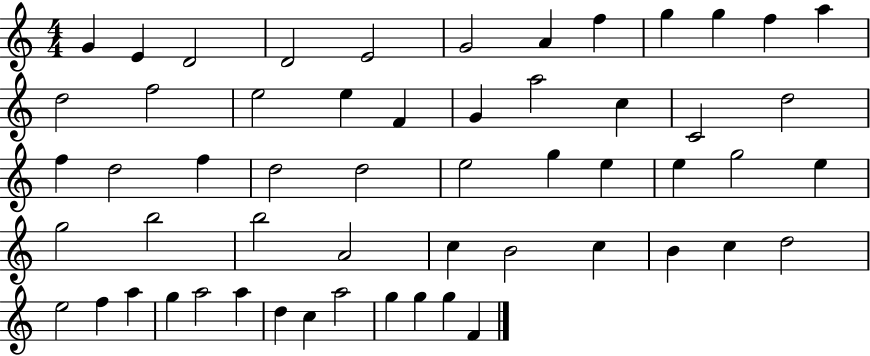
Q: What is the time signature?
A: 4/4